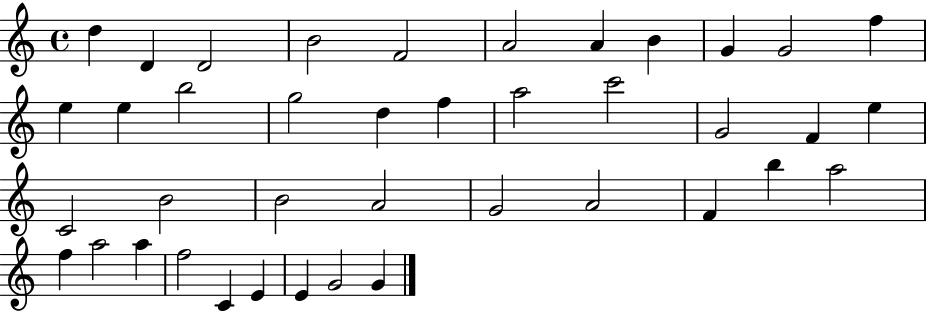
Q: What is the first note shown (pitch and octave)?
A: D5